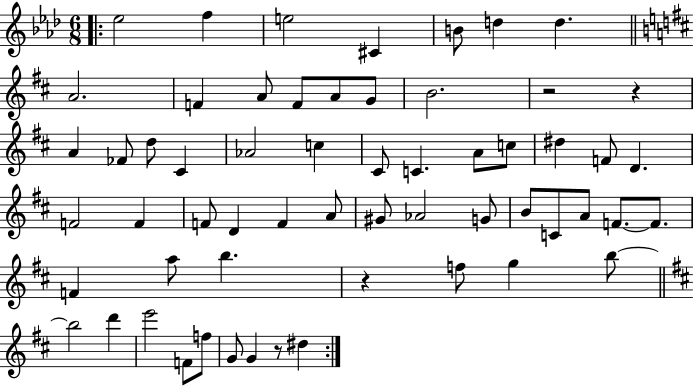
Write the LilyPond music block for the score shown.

{
  \clef treble
  \numericTimeSignature
  \time 6/8
  \key aes \major
  \repeat volta 2 { \bar ".|:" ees''2 f''4 | e''2 cis'4 | b'8 d''4 d''4. | \bar "||" \break \key d \major a'2. | f'4 a'8 f'8 a'8 g'8 | b'2. | r2 r4 | \break a'4 fes'8 d''8 cis'4 | aes'2 c''4 | cis'8 c'4. a'8 c''8 | dis''4 f'8 d'4. | \break f'2 f'4 | f'8 d'4 f'4 a'8 | gis'8 aes'2 g'8 | b'8 c'8 a'8 f'8.~ f'8. | \break f'4 a''8 b''4. | r4 f''8 g''4 b''8~ | \bar "||" \break \key d \major b''2 d'''4 | e'''2 f'8 f''8 | g'8 g'4 r8 dis''4 | }
}